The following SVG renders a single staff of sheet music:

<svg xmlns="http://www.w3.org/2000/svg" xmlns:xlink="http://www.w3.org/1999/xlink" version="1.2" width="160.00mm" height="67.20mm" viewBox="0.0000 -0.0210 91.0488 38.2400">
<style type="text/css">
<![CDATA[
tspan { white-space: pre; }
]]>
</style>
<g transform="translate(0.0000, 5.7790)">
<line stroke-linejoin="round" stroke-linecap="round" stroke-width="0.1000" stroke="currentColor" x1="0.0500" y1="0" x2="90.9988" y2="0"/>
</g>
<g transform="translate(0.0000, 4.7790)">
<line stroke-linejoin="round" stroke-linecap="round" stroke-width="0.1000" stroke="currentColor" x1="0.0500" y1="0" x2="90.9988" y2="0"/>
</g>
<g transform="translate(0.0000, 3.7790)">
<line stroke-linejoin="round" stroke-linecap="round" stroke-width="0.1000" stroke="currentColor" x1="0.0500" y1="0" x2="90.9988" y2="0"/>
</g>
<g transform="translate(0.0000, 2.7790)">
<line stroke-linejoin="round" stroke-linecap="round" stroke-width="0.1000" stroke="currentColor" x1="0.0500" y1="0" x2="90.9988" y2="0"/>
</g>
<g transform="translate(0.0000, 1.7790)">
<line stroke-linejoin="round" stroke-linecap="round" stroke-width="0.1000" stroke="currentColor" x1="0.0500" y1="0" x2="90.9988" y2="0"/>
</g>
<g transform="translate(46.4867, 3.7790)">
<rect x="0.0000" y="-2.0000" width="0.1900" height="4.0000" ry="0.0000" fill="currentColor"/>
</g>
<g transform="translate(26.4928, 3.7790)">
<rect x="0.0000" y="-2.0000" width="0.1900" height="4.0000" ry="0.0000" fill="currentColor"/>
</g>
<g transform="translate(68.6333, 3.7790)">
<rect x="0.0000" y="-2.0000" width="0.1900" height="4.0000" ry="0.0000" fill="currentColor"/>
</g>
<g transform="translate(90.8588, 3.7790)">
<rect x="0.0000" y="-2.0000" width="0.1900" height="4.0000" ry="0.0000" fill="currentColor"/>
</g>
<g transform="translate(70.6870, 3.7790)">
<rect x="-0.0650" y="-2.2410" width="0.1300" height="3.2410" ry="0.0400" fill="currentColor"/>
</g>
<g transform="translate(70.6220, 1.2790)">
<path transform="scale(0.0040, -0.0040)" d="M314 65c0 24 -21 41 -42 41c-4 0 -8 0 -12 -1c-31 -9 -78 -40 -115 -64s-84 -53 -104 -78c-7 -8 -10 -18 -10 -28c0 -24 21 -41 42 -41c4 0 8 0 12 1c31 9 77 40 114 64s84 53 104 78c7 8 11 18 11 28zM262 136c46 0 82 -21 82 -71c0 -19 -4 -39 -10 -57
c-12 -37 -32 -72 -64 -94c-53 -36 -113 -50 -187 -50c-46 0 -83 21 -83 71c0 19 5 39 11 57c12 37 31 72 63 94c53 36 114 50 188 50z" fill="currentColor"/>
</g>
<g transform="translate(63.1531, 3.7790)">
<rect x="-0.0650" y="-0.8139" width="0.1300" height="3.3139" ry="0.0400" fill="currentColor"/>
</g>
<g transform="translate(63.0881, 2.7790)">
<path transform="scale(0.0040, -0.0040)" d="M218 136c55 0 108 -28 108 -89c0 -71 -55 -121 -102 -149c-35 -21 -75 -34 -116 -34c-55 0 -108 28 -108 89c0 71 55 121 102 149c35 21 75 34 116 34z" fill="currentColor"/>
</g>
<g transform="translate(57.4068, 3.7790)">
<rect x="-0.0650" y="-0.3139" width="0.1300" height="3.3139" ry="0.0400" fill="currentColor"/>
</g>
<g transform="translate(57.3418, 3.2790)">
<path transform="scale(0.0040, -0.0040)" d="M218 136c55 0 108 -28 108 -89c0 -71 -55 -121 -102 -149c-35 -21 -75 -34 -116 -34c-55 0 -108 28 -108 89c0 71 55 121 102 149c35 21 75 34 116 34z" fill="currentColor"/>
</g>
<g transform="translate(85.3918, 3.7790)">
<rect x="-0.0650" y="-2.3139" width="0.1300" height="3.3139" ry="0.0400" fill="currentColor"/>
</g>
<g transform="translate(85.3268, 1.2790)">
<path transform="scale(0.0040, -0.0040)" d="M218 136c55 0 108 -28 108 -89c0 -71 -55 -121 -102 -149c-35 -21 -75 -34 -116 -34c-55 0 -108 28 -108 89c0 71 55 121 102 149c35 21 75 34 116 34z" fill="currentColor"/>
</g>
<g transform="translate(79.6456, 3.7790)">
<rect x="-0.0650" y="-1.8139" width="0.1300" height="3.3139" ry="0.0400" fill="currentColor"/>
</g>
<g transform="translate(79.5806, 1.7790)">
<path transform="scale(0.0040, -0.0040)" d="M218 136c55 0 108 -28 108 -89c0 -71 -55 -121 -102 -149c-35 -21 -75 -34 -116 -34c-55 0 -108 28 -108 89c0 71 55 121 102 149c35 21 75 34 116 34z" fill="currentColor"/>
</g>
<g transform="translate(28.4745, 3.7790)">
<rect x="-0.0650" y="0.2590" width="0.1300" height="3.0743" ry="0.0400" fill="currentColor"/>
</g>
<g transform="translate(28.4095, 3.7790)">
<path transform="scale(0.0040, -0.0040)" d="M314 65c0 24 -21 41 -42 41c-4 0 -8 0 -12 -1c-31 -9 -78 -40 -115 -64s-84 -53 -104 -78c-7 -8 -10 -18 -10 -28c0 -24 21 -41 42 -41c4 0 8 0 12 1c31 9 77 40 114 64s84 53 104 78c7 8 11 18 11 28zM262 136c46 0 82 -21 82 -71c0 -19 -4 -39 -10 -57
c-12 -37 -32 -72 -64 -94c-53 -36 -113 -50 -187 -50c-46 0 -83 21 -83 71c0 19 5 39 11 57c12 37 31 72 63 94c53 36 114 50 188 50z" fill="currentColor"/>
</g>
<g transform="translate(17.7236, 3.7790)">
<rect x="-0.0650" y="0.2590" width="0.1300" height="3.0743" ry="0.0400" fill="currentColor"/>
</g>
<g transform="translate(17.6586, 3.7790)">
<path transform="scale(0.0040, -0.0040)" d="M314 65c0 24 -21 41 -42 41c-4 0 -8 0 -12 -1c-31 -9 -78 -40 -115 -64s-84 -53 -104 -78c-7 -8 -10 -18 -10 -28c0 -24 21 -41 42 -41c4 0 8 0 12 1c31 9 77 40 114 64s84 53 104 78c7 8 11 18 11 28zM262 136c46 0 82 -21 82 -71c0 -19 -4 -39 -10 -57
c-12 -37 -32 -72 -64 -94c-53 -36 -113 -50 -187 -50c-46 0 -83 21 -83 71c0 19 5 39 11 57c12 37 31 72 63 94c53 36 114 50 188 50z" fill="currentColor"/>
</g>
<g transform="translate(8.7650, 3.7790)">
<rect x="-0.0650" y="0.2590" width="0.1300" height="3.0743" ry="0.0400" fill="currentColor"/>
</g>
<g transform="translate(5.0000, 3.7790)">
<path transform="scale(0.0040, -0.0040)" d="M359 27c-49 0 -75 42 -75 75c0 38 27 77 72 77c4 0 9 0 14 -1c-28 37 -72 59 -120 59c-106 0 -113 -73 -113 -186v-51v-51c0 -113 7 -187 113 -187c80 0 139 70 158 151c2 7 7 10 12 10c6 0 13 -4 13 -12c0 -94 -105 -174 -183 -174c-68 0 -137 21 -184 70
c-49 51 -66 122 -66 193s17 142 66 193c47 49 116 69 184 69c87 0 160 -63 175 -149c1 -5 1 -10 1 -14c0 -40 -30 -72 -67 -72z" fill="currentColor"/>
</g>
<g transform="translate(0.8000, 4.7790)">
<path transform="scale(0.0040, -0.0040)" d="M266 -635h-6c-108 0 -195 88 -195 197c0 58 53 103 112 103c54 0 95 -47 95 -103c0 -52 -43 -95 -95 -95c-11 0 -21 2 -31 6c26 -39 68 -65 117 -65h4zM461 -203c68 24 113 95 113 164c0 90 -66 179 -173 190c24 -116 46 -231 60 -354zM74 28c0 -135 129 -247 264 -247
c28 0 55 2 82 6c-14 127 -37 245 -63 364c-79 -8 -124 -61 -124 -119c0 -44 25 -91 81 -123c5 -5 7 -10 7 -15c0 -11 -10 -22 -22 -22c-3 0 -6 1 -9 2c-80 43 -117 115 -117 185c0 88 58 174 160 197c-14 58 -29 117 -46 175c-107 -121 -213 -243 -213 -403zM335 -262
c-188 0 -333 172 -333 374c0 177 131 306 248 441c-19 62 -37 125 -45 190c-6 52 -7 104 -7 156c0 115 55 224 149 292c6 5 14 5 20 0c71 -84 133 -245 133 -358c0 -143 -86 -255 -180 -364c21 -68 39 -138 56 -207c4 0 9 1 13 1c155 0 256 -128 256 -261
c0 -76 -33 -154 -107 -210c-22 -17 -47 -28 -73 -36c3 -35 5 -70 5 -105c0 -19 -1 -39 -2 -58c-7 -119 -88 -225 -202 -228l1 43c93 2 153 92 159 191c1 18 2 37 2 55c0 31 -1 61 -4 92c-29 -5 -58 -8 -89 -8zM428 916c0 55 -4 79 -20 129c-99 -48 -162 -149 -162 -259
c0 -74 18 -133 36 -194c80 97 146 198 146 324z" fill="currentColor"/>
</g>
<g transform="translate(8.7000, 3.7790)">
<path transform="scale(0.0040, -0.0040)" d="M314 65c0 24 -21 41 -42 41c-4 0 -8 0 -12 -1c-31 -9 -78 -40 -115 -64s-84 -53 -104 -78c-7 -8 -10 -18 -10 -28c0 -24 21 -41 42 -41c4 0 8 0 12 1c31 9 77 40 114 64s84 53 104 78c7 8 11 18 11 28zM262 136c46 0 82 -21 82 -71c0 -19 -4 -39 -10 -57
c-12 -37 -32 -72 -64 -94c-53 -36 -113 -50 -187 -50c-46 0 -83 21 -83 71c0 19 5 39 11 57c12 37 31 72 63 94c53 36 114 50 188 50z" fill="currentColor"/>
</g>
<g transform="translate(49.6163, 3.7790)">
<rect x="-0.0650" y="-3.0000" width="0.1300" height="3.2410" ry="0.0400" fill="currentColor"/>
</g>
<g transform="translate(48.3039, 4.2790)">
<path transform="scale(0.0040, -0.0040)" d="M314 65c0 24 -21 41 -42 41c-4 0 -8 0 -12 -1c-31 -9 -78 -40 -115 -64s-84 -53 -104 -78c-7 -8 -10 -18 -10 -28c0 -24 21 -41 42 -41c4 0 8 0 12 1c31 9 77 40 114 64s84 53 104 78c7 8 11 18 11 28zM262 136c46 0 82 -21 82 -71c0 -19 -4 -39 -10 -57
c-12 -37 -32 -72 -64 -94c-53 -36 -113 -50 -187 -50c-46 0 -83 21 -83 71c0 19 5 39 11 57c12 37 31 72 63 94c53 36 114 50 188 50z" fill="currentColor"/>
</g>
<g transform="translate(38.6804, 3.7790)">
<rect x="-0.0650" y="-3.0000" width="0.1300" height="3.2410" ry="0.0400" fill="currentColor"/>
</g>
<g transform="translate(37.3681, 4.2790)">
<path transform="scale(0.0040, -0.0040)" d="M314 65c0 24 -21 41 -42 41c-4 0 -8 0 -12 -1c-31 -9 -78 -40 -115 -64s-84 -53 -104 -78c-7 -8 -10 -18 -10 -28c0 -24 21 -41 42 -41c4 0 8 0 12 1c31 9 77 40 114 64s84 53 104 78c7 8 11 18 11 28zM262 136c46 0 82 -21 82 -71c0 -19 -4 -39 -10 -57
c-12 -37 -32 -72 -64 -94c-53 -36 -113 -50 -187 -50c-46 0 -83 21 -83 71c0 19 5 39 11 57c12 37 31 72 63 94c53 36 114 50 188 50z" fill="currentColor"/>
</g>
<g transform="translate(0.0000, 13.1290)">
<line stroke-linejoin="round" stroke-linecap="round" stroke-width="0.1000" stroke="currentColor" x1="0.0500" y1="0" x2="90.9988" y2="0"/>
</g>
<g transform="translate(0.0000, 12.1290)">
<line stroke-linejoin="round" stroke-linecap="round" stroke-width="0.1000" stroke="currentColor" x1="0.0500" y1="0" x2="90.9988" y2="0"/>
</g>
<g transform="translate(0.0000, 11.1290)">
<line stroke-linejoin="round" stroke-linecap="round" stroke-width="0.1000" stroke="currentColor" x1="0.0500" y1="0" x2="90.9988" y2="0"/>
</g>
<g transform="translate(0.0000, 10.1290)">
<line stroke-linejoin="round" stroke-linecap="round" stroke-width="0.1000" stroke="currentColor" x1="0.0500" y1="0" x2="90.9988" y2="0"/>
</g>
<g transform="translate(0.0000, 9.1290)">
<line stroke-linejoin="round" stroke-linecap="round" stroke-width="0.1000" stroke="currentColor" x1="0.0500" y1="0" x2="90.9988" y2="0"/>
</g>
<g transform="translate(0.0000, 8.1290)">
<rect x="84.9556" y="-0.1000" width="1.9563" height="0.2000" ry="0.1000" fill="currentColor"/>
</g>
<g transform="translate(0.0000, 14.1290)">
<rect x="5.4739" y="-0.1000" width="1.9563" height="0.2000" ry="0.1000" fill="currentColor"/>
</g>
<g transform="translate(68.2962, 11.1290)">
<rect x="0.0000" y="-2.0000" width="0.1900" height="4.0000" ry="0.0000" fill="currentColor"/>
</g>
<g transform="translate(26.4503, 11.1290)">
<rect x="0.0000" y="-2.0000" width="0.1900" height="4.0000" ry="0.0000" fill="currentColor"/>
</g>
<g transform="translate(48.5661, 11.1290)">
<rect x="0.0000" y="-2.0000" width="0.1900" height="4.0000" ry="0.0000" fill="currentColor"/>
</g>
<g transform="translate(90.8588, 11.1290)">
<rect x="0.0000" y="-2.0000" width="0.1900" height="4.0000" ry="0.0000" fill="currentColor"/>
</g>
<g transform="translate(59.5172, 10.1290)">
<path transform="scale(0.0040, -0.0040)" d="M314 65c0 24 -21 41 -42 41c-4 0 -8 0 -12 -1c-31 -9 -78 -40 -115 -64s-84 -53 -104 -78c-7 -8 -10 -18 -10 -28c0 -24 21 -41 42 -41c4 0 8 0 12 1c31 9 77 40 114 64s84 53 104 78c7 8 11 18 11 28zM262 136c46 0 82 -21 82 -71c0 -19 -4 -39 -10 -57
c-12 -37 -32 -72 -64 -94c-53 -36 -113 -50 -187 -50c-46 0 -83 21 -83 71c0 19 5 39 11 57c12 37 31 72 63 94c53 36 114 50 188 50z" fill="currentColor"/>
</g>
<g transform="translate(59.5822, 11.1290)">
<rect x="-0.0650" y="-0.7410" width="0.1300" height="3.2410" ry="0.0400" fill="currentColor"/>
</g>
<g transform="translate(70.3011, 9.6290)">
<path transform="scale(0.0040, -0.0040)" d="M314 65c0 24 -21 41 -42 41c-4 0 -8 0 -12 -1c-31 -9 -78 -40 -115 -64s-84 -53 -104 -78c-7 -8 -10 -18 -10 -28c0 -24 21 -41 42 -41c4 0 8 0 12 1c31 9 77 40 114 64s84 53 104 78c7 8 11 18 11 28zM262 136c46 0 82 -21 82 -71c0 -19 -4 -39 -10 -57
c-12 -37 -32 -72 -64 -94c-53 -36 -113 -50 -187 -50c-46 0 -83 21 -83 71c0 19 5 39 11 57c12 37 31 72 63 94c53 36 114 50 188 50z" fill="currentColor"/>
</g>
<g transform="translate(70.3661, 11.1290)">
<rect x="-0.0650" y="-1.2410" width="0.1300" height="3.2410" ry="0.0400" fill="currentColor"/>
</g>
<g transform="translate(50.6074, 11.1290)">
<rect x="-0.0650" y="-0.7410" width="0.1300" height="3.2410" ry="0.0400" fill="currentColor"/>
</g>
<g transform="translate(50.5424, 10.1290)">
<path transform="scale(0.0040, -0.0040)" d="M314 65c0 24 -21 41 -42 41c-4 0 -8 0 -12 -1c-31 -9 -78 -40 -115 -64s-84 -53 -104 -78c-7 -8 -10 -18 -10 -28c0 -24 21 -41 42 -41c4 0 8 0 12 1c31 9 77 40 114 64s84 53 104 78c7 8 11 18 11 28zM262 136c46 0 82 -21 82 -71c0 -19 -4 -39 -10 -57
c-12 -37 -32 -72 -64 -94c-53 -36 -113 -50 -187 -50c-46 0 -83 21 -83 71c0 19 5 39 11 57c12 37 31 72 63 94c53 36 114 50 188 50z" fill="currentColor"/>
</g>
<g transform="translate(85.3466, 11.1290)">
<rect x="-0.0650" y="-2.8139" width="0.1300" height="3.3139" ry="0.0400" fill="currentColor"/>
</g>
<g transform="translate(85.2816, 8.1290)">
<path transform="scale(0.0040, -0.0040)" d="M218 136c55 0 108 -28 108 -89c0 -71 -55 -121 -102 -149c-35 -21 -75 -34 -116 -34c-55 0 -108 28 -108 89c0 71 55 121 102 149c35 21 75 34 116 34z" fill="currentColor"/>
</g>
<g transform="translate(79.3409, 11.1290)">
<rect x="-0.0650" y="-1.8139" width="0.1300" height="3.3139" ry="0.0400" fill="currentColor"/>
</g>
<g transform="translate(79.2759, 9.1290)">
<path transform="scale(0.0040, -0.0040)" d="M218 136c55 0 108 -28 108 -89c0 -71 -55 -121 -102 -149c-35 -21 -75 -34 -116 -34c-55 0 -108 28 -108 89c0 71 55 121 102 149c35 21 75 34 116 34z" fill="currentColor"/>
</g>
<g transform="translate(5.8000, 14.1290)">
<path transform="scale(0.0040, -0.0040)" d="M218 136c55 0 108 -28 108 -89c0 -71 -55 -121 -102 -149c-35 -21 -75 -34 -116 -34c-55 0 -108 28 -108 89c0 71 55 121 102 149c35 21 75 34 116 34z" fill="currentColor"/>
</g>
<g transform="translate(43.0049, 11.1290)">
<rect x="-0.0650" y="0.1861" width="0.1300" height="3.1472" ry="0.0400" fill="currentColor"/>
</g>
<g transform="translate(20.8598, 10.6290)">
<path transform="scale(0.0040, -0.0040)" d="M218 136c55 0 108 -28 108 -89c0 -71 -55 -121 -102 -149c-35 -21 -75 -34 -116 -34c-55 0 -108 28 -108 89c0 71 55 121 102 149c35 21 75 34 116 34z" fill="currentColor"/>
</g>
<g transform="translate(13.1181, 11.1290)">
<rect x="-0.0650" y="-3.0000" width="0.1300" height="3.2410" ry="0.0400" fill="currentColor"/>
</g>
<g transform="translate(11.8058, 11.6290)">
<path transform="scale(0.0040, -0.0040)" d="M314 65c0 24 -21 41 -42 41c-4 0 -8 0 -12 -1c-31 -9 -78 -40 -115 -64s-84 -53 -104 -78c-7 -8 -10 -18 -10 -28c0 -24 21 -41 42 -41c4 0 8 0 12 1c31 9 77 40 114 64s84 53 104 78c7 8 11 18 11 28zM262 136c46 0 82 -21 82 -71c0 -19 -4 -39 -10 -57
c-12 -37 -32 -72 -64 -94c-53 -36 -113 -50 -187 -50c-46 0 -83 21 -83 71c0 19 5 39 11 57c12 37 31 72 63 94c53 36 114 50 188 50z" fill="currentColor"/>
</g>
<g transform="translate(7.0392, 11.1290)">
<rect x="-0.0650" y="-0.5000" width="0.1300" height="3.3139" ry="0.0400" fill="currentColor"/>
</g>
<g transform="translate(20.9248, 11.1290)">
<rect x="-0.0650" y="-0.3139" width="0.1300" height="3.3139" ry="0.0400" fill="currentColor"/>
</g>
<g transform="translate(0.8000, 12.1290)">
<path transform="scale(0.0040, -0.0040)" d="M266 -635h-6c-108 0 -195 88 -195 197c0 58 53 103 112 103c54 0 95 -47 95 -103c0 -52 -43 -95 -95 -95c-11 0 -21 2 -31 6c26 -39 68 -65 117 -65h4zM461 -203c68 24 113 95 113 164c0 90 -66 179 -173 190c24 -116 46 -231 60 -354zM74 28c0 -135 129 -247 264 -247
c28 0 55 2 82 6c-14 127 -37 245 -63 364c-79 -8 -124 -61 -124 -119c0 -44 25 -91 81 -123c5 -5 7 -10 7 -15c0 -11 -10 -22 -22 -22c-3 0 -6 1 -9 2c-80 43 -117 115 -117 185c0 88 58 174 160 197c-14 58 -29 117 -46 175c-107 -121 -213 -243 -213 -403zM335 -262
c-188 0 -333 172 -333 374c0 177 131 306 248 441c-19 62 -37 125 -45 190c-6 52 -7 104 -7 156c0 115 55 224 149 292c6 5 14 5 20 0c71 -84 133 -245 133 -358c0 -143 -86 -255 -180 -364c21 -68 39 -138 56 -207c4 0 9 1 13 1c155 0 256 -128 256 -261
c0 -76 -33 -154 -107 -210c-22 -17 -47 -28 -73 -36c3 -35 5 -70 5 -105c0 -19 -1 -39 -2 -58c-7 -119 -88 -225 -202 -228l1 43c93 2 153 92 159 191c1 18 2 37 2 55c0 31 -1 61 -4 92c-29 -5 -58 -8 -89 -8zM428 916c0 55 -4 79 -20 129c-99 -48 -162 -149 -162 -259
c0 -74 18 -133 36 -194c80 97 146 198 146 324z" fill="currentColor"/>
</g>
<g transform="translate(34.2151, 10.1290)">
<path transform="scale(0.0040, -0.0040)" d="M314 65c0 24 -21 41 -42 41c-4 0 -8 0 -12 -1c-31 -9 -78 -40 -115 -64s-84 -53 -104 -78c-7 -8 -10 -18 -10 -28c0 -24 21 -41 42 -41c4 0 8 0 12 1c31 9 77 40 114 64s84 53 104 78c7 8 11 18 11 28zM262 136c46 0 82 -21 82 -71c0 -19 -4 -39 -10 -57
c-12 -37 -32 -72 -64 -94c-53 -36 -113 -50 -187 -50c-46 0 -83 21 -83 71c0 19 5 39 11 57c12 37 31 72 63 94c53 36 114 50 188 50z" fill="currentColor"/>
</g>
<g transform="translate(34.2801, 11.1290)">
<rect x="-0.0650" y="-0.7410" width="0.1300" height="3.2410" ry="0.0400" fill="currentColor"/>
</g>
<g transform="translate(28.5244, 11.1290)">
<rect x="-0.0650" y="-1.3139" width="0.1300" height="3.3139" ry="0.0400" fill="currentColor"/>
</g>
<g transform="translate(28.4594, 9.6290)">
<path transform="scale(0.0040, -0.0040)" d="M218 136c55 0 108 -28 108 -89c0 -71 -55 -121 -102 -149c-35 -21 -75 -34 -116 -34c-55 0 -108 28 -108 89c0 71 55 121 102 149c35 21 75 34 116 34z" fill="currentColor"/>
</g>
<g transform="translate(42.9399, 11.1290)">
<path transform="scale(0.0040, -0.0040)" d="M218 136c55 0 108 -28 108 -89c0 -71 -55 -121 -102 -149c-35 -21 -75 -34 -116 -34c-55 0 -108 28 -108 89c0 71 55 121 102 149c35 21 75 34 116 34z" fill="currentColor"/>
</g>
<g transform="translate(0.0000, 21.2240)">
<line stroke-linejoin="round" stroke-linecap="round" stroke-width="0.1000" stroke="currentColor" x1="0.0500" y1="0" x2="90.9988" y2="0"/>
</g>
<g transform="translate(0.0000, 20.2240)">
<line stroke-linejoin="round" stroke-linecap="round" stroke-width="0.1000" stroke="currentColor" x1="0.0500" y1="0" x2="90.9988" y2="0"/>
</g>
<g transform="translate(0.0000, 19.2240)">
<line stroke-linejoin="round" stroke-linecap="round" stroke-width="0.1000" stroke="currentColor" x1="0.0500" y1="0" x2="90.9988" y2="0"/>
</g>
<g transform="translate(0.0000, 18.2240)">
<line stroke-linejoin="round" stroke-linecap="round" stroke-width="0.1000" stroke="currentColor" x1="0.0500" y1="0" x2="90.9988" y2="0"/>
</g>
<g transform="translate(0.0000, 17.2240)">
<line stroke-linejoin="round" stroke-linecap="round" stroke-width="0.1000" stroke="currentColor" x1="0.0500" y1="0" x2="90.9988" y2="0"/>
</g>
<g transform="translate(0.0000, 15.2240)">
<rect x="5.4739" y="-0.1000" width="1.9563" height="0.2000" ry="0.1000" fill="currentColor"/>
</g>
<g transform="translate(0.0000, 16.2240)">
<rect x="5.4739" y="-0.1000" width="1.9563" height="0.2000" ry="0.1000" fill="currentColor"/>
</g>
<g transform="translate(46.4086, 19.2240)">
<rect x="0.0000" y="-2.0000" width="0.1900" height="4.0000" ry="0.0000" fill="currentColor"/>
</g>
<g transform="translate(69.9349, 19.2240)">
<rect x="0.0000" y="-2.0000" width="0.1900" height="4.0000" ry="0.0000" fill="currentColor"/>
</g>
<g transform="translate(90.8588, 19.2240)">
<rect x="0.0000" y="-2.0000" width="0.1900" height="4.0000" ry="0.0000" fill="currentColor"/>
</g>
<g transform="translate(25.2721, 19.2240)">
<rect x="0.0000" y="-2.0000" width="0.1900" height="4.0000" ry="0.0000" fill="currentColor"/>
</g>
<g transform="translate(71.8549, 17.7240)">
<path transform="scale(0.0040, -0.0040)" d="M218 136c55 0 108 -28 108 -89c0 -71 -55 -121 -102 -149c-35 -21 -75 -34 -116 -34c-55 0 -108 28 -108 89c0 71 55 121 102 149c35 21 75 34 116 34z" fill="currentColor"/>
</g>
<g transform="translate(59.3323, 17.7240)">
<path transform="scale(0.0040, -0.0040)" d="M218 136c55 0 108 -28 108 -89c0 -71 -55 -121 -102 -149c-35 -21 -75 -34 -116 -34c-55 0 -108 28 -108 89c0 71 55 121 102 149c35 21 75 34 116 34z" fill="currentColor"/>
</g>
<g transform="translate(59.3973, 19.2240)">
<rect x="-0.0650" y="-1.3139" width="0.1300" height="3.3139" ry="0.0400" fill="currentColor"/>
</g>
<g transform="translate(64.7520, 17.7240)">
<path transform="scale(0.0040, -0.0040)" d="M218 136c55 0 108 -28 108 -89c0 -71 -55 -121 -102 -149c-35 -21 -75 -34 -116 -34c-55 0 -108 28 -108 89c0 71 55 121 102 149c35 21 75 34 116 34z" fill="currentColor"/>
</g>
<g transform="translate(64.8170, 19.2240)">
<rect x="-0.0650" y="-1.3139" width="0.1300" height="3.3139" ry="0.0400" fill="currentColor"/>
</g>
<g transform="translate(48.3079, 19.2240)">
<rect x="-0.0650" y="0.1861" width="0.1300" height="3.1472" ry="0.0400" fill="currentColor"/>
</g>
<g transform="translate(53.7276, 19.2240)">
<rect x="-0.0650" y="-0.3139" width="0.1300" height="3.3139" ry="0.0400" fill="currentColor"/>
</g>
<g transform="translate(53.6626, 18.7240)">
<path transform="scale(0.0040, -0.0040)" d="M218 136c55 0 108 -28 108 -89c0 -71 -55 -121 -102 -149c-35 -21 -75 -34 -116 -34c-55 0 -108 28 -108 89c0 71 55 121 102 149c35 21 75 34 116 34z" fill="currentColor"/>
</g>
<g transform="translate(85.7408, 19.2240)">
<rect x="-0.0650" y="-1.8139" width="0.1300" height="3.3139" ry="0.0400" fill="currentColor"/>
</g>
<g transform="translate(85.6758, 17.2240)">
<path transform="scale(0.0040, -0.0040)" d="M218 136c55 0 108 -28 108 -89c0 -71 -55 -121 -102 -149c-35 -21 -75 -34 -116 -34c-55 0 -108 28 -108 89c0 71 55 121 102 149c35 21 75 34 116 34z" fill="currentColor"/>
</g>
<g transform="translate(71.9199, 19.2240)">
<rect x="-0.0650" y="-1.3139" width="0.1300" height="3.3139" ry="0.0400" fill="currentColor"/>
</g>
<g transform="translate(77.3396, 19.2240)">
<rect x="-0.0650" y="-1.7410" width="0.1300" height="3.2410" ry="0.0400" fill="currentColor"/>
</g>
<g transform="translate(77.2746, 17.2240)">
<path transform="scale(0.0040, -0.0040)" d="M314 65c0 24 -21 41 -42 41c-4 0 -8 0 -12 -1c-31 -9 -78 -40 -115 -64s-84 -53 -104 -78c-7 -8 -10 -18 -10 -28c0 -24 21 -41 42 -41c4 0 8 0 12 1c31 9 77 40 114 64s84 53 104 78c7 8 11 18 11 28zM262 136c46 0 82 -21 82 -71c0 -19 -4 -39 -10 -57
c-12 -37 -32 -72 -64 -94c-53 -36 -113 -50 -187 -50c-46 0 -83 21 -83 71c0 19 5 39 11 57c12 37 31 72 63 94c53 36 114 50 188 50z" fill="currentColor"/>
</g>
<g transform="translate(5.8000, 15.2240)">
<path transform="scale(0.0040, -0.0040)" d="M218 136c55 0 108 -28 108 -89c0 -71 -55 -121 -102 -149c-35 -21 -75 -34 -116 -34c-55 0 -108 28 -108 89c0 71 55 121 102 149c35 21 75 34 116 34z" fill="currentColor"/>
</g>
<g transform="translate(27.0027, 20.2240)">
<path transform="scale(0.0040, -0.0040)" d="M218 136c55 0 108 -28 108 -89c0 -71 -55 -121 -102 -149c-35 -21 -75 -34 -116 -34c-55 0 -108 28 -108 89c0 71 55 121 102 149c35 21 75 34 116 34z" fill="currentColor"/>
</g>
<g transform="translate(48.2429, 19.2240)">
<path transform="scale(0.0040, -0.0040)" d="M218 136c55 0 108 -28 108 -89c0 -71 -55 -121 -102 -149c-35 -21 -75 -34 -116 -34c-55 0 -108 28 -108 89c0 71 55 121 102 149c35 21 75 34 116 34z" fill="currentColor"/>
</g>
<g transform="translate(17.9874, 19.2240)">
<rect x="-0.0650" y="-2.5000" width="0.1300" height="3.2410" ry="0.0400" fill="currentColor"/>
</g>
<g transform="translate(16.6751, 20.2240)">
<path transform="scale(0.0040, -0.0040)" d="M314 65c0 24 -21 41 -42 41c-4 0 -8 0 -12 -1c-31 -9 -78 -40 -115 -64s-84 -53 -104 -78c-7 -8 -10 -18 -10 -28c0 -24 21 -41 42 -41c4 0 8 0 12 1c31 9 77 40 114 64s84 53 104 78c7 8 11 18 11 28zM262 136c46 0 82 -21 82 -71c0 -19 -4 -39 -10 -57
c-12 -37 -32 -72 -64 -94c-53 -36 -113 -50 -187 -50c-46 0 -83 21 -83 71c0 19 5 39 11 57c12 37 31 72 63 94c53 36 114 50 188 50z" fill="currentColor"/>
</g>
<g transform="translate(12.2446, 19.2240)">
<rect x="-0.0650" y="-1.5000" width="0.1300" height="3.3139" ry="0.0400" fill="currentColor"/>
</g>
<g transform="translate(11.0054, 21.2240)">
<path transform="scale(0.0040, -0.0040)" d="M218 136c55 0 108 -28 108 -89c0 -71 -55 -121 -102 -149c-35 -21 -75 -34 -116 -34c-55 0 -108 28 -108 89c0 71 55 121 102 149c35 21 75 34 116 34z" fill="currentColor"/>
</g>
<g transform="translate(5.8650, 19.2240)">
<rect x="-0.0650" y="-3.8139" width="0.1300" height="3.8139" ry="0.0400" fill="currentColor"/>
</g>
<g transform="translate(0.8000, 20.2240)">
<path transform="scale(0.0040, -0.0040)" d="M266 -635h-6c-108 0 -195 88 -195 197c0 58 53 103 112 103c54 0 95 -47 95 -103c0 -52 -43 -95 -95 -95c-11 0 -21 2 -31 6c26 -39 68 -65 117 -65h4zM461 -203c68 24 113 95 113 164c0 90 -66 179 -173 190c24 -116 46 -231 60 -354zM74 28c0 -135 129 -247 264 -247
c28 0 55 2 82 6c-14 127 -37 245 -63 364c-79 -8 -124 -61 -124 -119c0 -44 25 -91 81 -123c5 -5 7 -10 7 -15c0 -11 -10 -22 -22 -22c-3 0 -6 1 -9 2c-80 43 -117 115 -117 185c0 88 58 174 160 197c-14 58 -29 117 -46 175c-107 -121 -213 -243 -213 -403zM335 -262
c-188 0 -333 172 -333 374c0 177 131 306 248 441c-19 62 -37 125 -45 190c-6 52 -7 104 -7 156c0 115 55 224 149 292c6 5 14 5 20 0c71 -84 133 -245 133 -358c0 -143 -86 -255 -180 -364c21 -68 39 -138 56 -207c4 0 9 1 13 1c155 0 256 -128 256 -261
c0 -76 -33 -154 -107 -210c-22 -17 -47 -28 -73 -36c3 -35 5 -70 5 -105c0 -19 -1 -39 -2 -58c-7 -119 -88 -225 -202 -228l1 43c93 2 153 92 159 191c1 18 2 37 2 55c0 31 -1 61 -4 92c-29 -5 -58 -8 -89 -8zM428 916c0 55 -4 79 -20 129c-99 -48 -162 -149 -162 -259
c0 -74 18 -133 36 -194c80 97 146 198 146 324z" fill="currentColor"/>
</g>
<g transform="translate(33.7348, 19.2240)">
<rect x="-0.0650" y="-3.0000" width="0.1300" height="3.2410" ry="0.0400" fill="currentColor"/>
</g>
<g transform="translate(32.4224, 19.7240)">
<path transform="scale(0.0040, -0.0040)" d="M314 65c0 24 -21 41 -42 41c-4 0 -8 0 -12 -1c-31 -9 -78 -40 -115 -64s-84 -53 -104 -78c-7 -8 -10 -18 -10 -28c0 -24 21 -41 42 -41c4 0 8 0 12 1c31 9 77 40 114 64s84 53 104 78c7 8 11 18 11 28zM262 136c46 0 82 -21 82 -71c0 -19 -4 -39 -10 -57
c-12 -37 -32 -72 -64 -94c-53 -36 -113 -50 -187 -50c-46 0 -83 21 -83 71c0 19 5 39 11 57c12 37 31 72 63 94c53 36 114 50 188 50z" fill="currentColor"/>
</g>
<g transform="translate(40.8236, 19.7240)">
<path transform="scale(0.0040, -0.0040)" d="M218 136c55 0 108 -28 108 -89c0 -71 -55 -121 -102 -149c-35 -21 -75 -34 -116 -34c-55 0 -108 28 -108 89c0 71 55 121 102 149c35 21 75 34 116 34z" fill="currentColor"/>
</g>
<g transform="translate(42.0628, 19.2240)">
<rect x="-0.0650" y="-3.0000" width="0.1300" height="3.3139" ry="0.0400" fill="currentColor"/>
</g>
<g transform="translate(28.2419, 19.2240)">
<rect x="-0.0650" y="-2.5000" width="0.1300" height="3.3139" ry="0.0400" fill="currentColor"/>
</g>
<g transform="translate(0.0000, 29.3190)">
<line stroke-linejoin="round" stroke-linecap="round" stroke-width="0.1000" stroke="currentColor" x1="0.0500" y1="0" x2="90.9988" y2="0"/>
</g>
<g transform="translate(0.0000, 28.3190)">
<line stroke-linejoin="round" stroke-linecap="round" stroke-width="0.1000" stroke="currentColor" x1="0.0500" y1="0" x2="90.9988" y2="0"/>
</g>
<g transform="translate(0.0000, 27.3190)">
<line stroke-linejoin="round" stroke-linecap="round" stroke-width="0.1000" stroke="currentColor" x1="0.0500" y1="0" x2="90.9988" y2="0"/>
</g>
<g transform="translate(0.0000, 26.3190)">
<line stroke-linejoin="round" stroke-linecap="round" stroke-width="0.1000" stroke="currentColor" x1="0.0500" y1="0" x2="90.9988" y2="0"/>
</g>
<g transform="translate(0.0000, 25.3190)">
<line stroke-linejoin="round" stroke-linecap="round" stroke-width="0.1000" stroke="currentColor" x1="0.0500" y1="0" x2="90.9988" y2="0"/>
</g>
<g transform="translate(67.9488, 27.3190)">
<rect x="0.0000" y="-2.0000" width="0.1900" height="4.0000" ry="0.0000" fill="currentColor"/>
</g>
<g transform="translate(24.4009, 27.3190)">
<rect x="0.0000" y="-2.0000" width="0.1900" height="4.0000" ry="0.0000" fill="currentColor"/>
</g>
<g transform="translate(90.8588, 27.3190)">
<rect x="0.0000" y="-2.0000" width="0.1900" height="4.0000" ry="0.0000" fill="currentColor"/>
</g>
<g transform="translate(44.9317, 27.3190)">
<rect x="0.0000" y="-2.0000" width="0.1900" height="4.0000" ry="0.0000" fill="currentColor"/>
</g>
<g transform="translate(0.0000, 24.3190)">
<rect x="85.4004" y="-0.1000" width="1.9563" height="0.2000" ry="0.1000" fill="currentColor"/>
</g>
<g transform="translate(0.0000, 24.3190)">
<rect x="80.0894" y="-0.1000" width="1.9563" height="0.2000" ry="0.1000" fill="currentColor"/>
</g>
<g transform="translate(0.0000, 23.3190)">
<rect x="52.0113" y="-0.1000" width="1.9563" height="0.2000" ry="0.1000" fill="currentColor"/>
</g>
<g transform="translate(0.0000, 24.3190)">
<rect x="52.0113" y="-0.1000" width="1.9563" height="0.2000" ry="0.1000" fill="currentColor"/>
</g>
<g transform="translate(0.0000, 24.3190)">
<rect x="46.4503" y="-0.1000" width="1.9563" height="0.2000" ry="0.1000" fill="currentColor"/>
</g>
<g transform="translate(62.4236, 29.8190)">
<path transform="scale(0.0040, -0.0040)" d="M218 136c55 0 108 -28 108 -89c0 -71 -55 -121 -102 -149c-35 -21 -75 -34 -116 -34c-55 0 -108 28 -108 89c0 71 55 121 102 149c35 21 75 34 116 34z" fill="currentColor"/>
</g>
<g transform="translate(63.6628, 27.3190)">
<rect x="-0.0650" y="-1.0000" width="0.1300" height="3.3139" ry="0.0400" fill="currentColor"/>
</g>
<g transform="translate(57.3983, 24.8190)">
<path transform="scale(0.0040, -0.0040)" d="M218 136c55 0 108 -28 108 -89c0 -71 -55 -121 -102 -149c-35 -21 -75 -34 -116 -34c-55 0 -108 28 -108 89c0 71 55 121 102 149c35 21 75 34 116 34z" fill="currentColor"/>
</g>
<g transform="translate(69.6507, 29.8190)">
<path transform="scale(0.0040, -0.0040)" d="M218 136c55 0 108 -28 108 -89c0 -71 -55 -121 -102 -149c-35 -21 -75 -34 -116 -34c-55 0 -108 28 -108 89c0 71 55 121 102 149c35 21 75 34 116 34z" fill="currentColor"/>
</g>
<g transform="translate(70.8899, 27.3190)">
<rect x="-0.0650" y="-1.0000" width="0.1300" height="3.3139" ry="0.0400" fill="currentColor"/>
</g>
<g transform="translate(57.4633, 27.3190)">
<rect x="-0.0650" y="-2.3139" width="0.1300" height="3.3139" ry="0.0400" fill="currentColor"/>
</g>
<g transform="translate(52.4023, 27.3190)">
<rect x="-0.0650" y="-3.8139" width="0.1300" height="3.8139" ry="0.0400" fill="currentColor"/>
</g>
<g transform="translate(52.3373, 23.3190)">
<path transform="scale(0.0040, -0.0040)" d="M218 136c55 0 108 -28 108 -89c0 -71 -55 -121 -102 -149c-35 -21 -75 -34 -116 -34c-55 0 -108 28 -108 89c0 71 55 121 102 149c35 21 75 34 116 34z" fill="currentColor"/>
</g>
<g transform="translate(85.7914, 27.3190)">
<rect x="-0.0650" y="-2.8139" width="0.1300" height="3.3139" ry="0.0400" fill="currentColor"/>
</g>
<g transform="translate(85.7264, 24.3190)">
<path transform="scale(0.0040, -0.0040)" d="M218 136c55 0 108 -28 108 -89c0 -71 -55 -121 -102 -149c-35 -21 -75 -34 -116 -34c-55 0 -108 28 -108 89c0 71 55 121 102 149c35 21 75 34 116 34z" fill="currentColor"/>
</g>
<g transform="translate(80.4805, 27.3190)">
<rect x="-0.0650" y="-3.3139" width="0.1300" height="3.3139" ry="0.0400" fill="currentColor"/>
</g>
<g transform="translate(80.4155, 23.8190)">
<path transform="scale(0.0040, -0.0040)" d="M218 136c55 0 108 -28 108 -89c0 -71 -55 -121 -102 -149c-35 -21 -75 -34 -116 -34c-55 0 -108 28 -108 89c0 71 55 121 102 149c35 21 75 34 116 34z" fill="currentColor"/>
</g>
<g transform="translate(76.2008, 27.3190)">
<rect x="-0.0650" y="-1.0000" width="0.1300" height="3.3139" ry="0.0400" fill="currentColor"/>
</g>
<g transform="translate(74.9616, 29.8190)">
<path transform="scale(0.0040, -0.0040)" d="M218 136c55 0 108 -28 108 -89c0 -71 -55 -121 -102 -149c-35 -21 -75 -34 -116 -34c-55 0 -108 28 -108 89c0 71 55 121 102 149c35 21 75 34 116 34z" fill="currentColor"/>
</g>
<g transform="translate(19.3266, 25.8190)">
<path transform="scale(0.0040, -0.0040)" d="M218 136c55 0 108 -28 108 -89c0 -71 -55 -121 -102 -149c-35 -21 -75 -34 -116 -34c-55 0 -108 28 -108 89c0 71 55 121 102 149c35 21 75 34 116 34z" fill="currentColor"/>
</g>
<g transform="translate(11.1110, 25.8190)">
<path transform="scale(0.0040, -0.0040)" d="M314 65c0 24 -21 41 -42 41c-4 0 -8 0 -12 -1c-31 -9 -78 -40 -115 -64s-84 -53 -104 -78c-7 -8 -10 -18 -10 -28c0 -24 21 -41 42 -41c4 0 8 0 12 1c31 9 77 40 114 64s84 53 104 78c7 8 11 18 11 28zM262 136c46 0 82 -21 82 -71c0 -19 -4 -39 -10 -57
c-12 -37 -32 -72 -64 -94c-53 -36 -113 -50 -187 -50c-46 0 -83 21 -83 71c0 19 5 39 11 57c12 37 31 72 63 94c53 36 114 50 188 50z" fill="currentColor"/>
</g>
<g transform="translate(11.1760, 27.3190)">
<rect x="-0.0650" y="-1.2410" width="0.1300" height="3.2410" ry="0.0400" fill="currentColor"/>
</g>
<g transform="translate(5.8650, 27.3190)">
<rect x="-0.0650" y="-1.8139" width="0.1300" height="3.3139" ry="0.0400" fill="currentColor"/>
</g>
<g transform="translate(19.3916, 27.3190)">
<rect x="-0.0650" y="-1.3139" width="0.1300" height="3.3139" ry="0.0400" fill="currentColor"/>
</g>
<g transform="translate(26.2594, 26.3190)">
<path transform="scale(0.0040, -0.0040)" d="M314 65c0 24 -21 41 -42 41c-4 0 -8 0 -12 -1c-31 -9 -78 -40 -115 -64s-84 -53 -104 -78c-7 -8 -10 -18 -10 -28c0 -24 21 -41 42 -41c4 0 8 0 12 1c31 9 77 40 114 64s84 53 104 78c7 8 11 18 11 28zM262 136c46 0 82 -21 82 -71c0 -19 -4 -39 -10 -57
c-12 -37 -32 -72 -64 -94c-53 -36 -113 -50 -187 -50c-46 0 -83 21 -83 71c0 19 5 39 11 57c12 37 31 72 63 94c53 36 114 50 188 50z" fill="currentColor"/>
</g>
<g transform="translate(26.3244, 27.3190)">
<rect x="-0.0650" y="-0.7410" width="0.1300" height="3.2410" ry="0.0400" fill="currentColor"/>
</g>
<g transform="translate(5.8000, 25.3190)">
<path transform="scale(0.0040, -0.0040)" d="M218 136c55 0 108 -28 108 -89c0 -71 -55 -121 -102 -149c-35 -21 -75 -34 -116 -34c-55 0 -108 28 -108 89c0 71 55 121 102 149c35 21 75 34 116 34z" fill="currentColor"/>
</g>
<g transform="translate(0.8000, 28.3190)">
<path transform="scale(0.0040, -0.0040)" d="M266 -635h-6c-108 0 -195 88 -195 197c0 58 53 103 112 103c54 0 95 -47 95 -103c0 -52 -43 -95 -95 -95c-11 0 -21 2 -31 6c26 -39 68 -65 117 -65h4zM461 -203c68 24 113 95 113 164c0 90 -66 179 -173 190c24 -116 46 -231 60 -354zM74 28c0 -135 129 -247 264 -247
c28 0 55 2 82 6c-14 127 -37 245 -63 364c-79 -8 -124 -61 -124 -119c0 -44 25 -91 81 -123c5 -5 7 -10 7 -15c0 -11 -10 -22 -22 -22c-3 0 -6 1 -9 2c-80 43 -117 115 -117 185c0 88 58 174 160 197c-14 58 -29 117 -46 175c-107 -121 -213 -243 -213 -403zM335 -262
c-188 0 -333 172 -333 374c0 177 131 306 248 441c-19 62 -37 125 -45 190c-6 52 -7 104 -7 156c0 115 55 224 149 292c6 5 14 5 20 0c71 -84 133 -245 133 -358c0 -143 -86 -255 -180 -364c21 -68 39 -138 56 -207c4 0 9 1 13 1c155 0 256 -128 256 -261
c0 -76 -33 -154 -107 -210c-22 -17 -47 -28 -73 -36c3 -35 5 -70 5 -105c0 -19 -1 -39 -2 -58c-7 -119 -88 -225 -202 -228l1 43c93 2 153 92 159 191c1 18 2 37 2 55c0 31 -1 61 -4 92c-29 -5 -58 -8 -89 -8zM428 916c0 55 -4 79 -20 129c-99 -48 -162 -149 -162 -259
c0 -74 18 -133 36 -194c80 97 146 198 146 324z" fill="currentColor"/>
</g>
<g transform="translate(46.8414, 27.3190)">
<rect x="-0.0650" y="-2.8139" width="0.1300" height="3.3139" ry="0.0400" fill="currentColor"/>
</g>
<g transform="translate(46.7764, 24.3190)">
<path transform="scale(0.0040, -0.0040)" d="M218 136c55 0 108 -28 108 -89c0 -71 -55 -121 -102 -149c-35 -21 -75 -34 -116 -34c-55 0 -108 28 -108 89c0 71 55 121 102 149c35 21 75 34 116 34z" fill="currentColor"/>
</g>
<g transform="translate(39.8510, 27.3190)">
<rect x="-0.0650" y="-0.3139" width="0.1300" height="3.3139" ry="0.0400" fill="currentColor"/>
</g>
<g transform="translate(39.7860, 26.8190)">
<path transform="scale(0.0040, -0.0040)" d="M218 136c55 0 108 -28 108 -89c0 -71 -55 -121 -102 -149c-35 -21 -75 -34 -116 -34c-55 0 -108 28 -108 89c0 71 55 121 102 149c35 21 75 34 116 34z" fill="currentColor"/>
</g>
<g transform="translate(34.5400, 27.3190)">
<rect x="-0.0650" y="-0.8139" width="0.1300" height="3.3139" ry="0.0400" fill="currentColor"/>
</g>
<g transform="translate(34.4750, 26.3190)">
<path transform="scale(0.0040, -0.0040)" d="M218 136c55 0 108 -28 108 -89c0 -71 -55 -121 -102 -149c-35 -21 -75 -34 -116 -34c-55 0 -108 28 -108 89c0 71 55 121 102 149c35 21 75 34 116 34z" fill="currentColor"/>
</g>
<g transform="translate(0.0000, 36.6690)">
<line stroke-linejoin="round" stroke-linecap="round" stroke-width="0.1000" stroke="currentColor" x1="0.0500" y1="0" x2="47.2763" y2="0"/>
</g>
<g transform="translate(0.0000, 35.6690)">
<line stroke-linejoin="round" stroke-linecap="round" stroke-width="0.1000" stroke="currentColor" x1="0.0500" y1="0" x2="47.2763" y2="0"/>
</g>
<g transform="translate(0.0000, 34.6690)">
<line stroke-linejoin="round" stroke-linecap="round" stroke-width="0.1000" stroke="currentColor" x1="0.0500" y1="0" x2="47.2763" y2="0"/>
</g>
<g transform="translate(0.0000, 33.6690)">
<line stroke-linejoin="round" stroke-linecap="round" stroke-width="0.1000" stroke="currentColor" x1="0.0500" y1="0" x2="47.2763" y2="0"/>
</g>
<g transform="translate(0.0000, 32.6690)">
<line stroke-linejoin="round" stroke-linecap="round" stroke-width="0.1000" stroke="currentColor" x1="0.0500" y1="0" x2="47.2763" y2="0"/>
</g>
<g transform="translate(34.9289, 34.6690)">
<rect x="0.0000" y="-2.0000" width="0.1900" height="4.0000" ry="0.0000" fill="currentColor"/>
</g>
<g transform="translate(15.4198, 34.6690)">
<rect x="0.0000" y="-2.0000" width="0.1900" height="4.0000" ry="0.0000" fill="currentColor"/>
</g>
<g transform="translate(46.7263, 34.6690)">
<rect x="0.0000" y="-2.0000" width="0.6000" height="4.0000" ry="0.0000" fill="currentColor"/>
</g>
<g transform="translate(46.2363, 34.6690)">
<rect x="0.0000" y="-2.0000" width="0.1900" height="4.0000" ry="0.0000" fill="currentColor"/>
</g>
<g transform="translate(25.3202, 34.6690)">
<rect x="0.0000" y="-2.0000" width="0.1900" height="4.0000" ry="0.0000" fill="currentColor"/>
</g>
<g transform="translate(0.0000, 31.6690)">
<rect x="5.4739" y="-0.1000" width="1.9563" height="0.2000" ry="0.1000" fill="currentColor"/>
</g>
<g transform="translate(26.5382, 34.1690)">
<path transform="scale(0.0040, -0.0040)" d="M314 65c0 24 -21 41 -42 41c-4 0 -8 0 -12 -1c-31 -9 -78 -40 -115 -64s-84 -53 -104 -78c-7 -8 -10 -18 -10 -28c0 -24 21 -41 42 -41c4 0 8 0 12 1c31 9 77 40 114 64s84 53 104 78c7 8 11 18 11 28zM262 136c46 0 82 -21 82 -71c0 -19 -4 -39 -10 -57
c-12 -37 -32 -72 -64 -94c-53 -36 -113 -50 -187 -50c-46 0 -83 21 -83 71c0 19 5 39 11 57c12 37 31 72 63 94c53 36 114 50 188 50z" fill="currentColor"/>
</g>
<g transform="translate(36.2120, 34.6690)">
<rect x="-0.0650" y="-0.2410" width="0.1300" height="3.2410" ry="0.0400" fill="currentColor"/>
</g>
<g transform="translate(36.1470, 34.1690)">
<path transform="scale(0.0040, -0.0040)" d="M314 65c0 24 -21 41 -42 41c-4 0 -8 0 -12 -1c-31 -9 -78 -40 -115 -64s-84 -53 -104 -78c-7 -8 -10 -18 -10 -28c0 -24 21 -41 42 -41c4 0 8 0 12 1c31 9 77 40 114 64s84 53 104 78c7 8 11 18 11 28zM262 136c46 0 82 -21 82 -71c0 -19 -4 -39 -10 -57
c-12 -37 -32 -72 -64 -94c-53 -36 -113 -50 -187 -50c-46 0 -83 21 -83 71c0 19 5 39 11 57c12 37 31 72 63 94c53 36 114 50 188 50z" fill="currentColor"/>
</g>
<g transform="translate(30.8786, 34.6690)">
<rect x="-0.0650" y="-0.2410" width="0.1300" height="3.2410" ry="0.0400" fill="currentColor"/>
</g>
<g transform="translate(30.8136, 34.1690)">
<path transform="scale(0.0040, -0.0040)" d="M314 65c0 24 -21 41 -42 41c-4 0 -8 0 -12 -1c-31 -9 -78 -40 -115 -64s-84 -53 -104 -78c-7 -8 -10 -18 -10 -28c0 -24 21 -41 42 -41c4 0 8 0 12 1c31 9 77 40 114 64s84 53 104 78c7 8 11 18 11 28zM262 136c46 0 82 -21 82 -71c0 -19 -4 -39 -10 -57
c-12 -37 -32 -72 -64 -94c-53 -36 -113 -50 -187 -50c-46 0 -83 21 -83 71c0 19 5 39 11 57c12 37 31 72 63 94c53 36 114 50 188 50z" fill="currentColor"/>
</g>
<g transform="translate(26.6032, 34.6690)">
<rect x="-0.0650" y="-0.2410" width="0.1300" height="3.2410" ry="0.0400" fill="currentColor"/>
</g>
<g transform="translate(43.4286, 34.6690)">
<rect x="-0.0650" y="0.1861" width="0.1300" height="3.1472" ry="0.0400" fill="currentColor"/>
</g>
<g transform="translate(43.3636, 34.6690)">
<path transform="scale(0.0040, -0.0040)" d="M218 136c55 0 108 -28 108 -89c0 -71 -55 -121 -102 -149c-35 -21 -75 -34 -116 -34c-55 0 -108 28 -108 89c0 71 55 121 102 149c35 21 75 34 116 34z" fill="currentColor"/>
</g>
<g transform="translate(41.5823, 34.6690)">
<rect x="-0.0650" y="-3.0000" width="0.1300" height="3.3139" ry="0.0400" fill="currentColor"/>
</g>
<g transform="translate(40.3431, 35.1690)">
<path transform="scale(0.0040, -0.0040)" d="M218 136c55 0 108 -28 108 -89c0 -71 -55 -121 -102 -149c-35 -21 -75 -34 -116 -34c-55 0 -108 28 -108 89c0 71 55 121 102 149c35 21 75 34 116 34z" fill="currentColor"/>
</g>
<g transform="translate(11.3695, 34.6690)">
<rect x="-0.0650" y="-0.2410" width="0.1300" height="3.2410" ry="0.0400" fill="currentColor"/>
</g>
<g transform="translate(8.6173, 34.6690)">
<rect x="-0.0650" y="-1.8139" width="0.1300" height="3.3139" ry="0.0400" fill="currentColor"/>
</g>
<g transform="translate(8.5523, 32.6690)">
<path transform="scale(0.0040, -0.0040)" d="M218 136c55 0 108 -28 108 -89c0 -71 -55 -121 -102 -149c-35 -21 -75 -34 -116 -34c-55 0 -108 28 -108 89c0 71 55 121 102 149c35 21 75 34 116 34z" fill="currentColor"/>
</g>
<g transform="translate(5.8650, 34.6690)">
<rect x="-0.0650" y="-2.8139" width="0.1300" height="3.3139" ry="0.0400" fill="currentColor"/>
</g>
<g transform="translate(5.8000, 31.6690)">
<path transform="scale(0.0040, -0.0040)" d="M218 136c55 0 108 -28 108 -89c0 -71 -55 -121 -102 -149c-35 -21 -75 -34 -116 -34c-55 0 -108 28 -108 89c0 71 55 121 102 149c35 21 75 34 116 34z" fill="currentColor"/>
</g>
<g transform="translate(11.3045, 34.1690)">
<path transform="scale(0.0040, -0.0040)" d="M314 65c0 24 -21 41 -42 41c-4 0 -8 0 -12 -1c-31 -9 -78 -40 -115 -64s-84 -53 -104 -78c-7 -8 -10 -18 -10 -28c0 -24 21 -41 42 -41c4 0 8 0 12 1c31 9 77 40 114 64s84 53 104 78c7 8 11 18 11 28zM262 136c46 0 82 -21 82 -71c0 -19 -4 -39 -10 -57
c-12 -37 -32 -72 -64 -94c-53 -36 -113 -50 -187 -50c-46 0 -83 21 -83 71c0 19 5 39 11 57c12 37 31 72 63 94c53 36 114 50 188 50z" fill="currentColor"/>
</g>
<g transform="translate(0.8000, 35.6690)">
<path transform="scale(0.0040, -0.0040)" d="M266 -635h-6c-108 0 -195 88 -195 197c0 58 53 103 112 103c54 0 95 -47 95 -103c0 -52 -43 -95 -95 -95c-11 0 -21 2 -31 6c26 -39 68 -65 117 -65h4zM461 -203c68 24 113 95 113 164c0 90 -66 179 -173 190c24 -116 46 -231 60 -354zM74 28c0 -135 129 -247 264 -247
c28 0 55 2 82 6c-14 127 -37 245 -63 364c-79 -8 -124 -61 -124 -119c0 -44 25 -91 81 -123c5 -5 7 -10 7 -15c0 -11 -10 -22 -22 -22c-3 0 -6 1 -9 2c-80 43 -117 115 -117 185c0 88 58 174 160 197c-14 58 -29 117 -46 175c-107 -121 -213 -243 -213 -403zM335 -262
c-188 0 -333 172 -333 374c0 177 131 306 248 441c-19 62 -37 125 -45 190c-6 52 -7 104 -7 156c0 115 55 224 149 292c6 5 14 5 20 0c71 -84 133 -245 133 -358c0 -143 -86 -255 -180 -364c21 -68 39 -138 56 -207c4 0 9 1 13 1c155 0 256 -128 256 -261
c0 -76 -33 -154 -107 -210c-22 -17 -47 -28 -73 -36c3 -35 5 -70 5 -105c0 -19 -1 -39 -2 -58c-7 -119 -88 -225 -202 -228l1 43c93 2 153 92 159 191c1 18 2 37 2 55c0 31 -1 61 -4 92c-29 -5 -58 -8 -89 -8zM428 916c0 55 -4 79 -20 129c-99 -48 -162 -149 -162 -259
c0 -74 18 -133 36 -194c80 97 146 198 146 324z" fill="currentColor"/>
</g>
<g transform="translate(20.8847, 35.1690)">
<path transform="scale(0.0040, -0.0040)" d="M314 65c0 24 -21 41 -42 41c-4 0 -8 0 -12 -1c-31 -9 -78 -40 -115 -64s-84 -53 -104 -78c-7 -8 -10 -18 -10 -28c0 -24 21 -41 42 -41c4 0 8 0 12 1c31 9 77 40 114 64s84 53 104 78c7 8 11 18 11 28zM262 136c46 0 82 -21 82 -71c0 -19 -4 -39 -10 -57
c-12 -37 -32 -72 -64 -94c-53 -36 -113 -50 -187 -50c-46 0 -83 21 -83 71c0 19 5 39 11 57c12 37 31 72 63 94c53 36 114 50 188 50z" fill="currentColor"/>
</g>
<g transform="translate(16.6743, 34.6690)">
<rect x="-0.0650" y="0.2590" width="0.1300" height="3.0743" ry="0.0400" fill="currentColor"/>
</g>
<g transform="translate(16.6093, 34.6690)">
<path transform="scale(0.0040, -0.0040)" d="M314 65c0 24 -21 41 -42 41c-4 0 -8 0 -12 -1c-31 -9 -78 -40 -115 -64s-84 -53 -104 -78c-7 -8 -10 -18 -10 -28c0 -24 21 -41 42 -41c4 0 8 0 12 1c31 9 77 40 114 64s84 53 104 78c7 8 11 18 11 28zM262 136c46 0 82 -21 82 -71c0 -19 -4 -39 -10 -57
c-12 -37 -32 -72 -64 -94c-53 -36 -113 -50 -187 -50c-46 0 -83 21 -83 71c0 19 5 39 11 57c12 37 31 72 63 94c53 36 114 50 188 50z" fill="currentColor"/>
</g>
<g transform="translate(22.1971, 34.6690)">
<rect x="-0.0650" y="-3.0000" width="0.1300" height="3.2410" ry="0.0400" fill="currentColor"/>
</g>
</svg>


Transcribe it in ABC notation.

X:1
T:
M:C
L:1/8
K:C
B4 B4 | B4 A4 | A4 c2 d2 | g4 f2 g2 |
C2 A4 c2 | e2 d4 B2 | d4 d4 | e4 f2 a2 |
c'2 E2 G4 | G2 A4 A2 | B2 c2 e2 e2 | e2 f4 f2 |
f2 e4 e2 | d4 d2 c2 | a2 c'2 g2 D2 | D2 D2 b2 a2 |
a2 f2 c4 | B4 A4 | c4 c4 | c4 A2 B2 |]